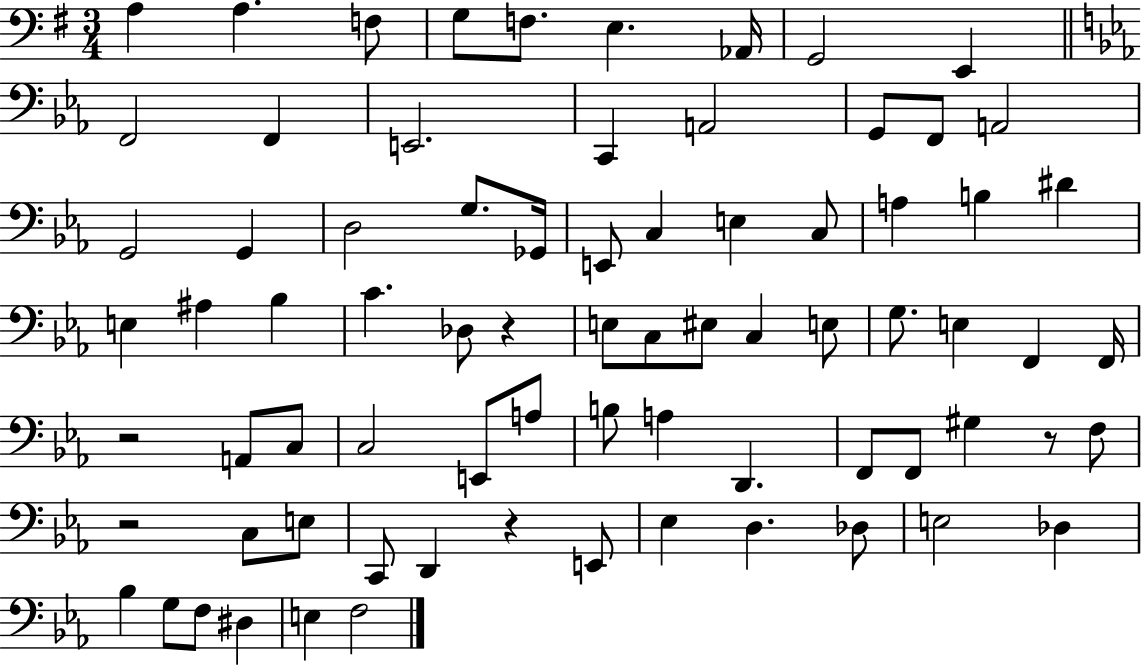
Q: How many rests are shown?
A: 5